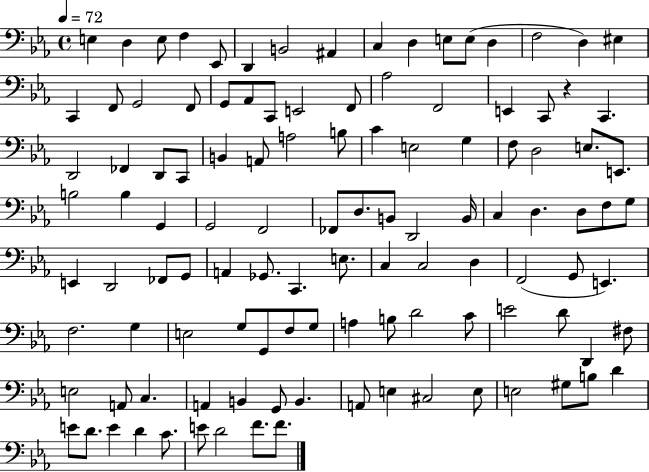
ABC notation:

X:1
T:
M:C
L:1/8
Q:1/4=72
K:Eb clef=bass
=E,2 D,2 =E, F,2 _E,, | D,,2 =B,,4 ^A,,2 | C,2 D,2 =E, (=E, D,2 | F,4 D,2) ^E,2 |
C,,2 F,, G,,4 F,, | G,, A,, C,, =E,,4 F,, | A,4 F,,4 | =E,,2 C,, z2 C,,3 |
D,,4 _F,,2 D,, C,, | =B,,2 =A,, =A,4 =B, | C2 =E,4 G,2 | F, D,4 =E,3/2 =E,,3/2 |
=B,4 =B,2 G,,2 | G,,4 F,,4 | _F,, D,3/2 =B,, D,,4 =B,,/2 | C,2 D,3 D, F, G, |
=E,,2 D,,4 _F,, G,, | =A,,2 _G,,3/2 C,,3 =E,3/2 | C,2 C,4 D,2 | (F,,4 G,, =E,,3) |
F,6 G,2 | =E,4 G, G,, F, G, | =A,2 =B, D4 C | =E4 D D,,2 ^F, |
=E,4 =A,, C,3 | =A,,2 =B,,2 G,, =B,,3 | =A,, =E,2 ^C,4 =E, | =E,4 ^G, =B, D2 |
=E D3/2 =E2 D2 C3/2 | =E D4 F3/2 F3/2 |]